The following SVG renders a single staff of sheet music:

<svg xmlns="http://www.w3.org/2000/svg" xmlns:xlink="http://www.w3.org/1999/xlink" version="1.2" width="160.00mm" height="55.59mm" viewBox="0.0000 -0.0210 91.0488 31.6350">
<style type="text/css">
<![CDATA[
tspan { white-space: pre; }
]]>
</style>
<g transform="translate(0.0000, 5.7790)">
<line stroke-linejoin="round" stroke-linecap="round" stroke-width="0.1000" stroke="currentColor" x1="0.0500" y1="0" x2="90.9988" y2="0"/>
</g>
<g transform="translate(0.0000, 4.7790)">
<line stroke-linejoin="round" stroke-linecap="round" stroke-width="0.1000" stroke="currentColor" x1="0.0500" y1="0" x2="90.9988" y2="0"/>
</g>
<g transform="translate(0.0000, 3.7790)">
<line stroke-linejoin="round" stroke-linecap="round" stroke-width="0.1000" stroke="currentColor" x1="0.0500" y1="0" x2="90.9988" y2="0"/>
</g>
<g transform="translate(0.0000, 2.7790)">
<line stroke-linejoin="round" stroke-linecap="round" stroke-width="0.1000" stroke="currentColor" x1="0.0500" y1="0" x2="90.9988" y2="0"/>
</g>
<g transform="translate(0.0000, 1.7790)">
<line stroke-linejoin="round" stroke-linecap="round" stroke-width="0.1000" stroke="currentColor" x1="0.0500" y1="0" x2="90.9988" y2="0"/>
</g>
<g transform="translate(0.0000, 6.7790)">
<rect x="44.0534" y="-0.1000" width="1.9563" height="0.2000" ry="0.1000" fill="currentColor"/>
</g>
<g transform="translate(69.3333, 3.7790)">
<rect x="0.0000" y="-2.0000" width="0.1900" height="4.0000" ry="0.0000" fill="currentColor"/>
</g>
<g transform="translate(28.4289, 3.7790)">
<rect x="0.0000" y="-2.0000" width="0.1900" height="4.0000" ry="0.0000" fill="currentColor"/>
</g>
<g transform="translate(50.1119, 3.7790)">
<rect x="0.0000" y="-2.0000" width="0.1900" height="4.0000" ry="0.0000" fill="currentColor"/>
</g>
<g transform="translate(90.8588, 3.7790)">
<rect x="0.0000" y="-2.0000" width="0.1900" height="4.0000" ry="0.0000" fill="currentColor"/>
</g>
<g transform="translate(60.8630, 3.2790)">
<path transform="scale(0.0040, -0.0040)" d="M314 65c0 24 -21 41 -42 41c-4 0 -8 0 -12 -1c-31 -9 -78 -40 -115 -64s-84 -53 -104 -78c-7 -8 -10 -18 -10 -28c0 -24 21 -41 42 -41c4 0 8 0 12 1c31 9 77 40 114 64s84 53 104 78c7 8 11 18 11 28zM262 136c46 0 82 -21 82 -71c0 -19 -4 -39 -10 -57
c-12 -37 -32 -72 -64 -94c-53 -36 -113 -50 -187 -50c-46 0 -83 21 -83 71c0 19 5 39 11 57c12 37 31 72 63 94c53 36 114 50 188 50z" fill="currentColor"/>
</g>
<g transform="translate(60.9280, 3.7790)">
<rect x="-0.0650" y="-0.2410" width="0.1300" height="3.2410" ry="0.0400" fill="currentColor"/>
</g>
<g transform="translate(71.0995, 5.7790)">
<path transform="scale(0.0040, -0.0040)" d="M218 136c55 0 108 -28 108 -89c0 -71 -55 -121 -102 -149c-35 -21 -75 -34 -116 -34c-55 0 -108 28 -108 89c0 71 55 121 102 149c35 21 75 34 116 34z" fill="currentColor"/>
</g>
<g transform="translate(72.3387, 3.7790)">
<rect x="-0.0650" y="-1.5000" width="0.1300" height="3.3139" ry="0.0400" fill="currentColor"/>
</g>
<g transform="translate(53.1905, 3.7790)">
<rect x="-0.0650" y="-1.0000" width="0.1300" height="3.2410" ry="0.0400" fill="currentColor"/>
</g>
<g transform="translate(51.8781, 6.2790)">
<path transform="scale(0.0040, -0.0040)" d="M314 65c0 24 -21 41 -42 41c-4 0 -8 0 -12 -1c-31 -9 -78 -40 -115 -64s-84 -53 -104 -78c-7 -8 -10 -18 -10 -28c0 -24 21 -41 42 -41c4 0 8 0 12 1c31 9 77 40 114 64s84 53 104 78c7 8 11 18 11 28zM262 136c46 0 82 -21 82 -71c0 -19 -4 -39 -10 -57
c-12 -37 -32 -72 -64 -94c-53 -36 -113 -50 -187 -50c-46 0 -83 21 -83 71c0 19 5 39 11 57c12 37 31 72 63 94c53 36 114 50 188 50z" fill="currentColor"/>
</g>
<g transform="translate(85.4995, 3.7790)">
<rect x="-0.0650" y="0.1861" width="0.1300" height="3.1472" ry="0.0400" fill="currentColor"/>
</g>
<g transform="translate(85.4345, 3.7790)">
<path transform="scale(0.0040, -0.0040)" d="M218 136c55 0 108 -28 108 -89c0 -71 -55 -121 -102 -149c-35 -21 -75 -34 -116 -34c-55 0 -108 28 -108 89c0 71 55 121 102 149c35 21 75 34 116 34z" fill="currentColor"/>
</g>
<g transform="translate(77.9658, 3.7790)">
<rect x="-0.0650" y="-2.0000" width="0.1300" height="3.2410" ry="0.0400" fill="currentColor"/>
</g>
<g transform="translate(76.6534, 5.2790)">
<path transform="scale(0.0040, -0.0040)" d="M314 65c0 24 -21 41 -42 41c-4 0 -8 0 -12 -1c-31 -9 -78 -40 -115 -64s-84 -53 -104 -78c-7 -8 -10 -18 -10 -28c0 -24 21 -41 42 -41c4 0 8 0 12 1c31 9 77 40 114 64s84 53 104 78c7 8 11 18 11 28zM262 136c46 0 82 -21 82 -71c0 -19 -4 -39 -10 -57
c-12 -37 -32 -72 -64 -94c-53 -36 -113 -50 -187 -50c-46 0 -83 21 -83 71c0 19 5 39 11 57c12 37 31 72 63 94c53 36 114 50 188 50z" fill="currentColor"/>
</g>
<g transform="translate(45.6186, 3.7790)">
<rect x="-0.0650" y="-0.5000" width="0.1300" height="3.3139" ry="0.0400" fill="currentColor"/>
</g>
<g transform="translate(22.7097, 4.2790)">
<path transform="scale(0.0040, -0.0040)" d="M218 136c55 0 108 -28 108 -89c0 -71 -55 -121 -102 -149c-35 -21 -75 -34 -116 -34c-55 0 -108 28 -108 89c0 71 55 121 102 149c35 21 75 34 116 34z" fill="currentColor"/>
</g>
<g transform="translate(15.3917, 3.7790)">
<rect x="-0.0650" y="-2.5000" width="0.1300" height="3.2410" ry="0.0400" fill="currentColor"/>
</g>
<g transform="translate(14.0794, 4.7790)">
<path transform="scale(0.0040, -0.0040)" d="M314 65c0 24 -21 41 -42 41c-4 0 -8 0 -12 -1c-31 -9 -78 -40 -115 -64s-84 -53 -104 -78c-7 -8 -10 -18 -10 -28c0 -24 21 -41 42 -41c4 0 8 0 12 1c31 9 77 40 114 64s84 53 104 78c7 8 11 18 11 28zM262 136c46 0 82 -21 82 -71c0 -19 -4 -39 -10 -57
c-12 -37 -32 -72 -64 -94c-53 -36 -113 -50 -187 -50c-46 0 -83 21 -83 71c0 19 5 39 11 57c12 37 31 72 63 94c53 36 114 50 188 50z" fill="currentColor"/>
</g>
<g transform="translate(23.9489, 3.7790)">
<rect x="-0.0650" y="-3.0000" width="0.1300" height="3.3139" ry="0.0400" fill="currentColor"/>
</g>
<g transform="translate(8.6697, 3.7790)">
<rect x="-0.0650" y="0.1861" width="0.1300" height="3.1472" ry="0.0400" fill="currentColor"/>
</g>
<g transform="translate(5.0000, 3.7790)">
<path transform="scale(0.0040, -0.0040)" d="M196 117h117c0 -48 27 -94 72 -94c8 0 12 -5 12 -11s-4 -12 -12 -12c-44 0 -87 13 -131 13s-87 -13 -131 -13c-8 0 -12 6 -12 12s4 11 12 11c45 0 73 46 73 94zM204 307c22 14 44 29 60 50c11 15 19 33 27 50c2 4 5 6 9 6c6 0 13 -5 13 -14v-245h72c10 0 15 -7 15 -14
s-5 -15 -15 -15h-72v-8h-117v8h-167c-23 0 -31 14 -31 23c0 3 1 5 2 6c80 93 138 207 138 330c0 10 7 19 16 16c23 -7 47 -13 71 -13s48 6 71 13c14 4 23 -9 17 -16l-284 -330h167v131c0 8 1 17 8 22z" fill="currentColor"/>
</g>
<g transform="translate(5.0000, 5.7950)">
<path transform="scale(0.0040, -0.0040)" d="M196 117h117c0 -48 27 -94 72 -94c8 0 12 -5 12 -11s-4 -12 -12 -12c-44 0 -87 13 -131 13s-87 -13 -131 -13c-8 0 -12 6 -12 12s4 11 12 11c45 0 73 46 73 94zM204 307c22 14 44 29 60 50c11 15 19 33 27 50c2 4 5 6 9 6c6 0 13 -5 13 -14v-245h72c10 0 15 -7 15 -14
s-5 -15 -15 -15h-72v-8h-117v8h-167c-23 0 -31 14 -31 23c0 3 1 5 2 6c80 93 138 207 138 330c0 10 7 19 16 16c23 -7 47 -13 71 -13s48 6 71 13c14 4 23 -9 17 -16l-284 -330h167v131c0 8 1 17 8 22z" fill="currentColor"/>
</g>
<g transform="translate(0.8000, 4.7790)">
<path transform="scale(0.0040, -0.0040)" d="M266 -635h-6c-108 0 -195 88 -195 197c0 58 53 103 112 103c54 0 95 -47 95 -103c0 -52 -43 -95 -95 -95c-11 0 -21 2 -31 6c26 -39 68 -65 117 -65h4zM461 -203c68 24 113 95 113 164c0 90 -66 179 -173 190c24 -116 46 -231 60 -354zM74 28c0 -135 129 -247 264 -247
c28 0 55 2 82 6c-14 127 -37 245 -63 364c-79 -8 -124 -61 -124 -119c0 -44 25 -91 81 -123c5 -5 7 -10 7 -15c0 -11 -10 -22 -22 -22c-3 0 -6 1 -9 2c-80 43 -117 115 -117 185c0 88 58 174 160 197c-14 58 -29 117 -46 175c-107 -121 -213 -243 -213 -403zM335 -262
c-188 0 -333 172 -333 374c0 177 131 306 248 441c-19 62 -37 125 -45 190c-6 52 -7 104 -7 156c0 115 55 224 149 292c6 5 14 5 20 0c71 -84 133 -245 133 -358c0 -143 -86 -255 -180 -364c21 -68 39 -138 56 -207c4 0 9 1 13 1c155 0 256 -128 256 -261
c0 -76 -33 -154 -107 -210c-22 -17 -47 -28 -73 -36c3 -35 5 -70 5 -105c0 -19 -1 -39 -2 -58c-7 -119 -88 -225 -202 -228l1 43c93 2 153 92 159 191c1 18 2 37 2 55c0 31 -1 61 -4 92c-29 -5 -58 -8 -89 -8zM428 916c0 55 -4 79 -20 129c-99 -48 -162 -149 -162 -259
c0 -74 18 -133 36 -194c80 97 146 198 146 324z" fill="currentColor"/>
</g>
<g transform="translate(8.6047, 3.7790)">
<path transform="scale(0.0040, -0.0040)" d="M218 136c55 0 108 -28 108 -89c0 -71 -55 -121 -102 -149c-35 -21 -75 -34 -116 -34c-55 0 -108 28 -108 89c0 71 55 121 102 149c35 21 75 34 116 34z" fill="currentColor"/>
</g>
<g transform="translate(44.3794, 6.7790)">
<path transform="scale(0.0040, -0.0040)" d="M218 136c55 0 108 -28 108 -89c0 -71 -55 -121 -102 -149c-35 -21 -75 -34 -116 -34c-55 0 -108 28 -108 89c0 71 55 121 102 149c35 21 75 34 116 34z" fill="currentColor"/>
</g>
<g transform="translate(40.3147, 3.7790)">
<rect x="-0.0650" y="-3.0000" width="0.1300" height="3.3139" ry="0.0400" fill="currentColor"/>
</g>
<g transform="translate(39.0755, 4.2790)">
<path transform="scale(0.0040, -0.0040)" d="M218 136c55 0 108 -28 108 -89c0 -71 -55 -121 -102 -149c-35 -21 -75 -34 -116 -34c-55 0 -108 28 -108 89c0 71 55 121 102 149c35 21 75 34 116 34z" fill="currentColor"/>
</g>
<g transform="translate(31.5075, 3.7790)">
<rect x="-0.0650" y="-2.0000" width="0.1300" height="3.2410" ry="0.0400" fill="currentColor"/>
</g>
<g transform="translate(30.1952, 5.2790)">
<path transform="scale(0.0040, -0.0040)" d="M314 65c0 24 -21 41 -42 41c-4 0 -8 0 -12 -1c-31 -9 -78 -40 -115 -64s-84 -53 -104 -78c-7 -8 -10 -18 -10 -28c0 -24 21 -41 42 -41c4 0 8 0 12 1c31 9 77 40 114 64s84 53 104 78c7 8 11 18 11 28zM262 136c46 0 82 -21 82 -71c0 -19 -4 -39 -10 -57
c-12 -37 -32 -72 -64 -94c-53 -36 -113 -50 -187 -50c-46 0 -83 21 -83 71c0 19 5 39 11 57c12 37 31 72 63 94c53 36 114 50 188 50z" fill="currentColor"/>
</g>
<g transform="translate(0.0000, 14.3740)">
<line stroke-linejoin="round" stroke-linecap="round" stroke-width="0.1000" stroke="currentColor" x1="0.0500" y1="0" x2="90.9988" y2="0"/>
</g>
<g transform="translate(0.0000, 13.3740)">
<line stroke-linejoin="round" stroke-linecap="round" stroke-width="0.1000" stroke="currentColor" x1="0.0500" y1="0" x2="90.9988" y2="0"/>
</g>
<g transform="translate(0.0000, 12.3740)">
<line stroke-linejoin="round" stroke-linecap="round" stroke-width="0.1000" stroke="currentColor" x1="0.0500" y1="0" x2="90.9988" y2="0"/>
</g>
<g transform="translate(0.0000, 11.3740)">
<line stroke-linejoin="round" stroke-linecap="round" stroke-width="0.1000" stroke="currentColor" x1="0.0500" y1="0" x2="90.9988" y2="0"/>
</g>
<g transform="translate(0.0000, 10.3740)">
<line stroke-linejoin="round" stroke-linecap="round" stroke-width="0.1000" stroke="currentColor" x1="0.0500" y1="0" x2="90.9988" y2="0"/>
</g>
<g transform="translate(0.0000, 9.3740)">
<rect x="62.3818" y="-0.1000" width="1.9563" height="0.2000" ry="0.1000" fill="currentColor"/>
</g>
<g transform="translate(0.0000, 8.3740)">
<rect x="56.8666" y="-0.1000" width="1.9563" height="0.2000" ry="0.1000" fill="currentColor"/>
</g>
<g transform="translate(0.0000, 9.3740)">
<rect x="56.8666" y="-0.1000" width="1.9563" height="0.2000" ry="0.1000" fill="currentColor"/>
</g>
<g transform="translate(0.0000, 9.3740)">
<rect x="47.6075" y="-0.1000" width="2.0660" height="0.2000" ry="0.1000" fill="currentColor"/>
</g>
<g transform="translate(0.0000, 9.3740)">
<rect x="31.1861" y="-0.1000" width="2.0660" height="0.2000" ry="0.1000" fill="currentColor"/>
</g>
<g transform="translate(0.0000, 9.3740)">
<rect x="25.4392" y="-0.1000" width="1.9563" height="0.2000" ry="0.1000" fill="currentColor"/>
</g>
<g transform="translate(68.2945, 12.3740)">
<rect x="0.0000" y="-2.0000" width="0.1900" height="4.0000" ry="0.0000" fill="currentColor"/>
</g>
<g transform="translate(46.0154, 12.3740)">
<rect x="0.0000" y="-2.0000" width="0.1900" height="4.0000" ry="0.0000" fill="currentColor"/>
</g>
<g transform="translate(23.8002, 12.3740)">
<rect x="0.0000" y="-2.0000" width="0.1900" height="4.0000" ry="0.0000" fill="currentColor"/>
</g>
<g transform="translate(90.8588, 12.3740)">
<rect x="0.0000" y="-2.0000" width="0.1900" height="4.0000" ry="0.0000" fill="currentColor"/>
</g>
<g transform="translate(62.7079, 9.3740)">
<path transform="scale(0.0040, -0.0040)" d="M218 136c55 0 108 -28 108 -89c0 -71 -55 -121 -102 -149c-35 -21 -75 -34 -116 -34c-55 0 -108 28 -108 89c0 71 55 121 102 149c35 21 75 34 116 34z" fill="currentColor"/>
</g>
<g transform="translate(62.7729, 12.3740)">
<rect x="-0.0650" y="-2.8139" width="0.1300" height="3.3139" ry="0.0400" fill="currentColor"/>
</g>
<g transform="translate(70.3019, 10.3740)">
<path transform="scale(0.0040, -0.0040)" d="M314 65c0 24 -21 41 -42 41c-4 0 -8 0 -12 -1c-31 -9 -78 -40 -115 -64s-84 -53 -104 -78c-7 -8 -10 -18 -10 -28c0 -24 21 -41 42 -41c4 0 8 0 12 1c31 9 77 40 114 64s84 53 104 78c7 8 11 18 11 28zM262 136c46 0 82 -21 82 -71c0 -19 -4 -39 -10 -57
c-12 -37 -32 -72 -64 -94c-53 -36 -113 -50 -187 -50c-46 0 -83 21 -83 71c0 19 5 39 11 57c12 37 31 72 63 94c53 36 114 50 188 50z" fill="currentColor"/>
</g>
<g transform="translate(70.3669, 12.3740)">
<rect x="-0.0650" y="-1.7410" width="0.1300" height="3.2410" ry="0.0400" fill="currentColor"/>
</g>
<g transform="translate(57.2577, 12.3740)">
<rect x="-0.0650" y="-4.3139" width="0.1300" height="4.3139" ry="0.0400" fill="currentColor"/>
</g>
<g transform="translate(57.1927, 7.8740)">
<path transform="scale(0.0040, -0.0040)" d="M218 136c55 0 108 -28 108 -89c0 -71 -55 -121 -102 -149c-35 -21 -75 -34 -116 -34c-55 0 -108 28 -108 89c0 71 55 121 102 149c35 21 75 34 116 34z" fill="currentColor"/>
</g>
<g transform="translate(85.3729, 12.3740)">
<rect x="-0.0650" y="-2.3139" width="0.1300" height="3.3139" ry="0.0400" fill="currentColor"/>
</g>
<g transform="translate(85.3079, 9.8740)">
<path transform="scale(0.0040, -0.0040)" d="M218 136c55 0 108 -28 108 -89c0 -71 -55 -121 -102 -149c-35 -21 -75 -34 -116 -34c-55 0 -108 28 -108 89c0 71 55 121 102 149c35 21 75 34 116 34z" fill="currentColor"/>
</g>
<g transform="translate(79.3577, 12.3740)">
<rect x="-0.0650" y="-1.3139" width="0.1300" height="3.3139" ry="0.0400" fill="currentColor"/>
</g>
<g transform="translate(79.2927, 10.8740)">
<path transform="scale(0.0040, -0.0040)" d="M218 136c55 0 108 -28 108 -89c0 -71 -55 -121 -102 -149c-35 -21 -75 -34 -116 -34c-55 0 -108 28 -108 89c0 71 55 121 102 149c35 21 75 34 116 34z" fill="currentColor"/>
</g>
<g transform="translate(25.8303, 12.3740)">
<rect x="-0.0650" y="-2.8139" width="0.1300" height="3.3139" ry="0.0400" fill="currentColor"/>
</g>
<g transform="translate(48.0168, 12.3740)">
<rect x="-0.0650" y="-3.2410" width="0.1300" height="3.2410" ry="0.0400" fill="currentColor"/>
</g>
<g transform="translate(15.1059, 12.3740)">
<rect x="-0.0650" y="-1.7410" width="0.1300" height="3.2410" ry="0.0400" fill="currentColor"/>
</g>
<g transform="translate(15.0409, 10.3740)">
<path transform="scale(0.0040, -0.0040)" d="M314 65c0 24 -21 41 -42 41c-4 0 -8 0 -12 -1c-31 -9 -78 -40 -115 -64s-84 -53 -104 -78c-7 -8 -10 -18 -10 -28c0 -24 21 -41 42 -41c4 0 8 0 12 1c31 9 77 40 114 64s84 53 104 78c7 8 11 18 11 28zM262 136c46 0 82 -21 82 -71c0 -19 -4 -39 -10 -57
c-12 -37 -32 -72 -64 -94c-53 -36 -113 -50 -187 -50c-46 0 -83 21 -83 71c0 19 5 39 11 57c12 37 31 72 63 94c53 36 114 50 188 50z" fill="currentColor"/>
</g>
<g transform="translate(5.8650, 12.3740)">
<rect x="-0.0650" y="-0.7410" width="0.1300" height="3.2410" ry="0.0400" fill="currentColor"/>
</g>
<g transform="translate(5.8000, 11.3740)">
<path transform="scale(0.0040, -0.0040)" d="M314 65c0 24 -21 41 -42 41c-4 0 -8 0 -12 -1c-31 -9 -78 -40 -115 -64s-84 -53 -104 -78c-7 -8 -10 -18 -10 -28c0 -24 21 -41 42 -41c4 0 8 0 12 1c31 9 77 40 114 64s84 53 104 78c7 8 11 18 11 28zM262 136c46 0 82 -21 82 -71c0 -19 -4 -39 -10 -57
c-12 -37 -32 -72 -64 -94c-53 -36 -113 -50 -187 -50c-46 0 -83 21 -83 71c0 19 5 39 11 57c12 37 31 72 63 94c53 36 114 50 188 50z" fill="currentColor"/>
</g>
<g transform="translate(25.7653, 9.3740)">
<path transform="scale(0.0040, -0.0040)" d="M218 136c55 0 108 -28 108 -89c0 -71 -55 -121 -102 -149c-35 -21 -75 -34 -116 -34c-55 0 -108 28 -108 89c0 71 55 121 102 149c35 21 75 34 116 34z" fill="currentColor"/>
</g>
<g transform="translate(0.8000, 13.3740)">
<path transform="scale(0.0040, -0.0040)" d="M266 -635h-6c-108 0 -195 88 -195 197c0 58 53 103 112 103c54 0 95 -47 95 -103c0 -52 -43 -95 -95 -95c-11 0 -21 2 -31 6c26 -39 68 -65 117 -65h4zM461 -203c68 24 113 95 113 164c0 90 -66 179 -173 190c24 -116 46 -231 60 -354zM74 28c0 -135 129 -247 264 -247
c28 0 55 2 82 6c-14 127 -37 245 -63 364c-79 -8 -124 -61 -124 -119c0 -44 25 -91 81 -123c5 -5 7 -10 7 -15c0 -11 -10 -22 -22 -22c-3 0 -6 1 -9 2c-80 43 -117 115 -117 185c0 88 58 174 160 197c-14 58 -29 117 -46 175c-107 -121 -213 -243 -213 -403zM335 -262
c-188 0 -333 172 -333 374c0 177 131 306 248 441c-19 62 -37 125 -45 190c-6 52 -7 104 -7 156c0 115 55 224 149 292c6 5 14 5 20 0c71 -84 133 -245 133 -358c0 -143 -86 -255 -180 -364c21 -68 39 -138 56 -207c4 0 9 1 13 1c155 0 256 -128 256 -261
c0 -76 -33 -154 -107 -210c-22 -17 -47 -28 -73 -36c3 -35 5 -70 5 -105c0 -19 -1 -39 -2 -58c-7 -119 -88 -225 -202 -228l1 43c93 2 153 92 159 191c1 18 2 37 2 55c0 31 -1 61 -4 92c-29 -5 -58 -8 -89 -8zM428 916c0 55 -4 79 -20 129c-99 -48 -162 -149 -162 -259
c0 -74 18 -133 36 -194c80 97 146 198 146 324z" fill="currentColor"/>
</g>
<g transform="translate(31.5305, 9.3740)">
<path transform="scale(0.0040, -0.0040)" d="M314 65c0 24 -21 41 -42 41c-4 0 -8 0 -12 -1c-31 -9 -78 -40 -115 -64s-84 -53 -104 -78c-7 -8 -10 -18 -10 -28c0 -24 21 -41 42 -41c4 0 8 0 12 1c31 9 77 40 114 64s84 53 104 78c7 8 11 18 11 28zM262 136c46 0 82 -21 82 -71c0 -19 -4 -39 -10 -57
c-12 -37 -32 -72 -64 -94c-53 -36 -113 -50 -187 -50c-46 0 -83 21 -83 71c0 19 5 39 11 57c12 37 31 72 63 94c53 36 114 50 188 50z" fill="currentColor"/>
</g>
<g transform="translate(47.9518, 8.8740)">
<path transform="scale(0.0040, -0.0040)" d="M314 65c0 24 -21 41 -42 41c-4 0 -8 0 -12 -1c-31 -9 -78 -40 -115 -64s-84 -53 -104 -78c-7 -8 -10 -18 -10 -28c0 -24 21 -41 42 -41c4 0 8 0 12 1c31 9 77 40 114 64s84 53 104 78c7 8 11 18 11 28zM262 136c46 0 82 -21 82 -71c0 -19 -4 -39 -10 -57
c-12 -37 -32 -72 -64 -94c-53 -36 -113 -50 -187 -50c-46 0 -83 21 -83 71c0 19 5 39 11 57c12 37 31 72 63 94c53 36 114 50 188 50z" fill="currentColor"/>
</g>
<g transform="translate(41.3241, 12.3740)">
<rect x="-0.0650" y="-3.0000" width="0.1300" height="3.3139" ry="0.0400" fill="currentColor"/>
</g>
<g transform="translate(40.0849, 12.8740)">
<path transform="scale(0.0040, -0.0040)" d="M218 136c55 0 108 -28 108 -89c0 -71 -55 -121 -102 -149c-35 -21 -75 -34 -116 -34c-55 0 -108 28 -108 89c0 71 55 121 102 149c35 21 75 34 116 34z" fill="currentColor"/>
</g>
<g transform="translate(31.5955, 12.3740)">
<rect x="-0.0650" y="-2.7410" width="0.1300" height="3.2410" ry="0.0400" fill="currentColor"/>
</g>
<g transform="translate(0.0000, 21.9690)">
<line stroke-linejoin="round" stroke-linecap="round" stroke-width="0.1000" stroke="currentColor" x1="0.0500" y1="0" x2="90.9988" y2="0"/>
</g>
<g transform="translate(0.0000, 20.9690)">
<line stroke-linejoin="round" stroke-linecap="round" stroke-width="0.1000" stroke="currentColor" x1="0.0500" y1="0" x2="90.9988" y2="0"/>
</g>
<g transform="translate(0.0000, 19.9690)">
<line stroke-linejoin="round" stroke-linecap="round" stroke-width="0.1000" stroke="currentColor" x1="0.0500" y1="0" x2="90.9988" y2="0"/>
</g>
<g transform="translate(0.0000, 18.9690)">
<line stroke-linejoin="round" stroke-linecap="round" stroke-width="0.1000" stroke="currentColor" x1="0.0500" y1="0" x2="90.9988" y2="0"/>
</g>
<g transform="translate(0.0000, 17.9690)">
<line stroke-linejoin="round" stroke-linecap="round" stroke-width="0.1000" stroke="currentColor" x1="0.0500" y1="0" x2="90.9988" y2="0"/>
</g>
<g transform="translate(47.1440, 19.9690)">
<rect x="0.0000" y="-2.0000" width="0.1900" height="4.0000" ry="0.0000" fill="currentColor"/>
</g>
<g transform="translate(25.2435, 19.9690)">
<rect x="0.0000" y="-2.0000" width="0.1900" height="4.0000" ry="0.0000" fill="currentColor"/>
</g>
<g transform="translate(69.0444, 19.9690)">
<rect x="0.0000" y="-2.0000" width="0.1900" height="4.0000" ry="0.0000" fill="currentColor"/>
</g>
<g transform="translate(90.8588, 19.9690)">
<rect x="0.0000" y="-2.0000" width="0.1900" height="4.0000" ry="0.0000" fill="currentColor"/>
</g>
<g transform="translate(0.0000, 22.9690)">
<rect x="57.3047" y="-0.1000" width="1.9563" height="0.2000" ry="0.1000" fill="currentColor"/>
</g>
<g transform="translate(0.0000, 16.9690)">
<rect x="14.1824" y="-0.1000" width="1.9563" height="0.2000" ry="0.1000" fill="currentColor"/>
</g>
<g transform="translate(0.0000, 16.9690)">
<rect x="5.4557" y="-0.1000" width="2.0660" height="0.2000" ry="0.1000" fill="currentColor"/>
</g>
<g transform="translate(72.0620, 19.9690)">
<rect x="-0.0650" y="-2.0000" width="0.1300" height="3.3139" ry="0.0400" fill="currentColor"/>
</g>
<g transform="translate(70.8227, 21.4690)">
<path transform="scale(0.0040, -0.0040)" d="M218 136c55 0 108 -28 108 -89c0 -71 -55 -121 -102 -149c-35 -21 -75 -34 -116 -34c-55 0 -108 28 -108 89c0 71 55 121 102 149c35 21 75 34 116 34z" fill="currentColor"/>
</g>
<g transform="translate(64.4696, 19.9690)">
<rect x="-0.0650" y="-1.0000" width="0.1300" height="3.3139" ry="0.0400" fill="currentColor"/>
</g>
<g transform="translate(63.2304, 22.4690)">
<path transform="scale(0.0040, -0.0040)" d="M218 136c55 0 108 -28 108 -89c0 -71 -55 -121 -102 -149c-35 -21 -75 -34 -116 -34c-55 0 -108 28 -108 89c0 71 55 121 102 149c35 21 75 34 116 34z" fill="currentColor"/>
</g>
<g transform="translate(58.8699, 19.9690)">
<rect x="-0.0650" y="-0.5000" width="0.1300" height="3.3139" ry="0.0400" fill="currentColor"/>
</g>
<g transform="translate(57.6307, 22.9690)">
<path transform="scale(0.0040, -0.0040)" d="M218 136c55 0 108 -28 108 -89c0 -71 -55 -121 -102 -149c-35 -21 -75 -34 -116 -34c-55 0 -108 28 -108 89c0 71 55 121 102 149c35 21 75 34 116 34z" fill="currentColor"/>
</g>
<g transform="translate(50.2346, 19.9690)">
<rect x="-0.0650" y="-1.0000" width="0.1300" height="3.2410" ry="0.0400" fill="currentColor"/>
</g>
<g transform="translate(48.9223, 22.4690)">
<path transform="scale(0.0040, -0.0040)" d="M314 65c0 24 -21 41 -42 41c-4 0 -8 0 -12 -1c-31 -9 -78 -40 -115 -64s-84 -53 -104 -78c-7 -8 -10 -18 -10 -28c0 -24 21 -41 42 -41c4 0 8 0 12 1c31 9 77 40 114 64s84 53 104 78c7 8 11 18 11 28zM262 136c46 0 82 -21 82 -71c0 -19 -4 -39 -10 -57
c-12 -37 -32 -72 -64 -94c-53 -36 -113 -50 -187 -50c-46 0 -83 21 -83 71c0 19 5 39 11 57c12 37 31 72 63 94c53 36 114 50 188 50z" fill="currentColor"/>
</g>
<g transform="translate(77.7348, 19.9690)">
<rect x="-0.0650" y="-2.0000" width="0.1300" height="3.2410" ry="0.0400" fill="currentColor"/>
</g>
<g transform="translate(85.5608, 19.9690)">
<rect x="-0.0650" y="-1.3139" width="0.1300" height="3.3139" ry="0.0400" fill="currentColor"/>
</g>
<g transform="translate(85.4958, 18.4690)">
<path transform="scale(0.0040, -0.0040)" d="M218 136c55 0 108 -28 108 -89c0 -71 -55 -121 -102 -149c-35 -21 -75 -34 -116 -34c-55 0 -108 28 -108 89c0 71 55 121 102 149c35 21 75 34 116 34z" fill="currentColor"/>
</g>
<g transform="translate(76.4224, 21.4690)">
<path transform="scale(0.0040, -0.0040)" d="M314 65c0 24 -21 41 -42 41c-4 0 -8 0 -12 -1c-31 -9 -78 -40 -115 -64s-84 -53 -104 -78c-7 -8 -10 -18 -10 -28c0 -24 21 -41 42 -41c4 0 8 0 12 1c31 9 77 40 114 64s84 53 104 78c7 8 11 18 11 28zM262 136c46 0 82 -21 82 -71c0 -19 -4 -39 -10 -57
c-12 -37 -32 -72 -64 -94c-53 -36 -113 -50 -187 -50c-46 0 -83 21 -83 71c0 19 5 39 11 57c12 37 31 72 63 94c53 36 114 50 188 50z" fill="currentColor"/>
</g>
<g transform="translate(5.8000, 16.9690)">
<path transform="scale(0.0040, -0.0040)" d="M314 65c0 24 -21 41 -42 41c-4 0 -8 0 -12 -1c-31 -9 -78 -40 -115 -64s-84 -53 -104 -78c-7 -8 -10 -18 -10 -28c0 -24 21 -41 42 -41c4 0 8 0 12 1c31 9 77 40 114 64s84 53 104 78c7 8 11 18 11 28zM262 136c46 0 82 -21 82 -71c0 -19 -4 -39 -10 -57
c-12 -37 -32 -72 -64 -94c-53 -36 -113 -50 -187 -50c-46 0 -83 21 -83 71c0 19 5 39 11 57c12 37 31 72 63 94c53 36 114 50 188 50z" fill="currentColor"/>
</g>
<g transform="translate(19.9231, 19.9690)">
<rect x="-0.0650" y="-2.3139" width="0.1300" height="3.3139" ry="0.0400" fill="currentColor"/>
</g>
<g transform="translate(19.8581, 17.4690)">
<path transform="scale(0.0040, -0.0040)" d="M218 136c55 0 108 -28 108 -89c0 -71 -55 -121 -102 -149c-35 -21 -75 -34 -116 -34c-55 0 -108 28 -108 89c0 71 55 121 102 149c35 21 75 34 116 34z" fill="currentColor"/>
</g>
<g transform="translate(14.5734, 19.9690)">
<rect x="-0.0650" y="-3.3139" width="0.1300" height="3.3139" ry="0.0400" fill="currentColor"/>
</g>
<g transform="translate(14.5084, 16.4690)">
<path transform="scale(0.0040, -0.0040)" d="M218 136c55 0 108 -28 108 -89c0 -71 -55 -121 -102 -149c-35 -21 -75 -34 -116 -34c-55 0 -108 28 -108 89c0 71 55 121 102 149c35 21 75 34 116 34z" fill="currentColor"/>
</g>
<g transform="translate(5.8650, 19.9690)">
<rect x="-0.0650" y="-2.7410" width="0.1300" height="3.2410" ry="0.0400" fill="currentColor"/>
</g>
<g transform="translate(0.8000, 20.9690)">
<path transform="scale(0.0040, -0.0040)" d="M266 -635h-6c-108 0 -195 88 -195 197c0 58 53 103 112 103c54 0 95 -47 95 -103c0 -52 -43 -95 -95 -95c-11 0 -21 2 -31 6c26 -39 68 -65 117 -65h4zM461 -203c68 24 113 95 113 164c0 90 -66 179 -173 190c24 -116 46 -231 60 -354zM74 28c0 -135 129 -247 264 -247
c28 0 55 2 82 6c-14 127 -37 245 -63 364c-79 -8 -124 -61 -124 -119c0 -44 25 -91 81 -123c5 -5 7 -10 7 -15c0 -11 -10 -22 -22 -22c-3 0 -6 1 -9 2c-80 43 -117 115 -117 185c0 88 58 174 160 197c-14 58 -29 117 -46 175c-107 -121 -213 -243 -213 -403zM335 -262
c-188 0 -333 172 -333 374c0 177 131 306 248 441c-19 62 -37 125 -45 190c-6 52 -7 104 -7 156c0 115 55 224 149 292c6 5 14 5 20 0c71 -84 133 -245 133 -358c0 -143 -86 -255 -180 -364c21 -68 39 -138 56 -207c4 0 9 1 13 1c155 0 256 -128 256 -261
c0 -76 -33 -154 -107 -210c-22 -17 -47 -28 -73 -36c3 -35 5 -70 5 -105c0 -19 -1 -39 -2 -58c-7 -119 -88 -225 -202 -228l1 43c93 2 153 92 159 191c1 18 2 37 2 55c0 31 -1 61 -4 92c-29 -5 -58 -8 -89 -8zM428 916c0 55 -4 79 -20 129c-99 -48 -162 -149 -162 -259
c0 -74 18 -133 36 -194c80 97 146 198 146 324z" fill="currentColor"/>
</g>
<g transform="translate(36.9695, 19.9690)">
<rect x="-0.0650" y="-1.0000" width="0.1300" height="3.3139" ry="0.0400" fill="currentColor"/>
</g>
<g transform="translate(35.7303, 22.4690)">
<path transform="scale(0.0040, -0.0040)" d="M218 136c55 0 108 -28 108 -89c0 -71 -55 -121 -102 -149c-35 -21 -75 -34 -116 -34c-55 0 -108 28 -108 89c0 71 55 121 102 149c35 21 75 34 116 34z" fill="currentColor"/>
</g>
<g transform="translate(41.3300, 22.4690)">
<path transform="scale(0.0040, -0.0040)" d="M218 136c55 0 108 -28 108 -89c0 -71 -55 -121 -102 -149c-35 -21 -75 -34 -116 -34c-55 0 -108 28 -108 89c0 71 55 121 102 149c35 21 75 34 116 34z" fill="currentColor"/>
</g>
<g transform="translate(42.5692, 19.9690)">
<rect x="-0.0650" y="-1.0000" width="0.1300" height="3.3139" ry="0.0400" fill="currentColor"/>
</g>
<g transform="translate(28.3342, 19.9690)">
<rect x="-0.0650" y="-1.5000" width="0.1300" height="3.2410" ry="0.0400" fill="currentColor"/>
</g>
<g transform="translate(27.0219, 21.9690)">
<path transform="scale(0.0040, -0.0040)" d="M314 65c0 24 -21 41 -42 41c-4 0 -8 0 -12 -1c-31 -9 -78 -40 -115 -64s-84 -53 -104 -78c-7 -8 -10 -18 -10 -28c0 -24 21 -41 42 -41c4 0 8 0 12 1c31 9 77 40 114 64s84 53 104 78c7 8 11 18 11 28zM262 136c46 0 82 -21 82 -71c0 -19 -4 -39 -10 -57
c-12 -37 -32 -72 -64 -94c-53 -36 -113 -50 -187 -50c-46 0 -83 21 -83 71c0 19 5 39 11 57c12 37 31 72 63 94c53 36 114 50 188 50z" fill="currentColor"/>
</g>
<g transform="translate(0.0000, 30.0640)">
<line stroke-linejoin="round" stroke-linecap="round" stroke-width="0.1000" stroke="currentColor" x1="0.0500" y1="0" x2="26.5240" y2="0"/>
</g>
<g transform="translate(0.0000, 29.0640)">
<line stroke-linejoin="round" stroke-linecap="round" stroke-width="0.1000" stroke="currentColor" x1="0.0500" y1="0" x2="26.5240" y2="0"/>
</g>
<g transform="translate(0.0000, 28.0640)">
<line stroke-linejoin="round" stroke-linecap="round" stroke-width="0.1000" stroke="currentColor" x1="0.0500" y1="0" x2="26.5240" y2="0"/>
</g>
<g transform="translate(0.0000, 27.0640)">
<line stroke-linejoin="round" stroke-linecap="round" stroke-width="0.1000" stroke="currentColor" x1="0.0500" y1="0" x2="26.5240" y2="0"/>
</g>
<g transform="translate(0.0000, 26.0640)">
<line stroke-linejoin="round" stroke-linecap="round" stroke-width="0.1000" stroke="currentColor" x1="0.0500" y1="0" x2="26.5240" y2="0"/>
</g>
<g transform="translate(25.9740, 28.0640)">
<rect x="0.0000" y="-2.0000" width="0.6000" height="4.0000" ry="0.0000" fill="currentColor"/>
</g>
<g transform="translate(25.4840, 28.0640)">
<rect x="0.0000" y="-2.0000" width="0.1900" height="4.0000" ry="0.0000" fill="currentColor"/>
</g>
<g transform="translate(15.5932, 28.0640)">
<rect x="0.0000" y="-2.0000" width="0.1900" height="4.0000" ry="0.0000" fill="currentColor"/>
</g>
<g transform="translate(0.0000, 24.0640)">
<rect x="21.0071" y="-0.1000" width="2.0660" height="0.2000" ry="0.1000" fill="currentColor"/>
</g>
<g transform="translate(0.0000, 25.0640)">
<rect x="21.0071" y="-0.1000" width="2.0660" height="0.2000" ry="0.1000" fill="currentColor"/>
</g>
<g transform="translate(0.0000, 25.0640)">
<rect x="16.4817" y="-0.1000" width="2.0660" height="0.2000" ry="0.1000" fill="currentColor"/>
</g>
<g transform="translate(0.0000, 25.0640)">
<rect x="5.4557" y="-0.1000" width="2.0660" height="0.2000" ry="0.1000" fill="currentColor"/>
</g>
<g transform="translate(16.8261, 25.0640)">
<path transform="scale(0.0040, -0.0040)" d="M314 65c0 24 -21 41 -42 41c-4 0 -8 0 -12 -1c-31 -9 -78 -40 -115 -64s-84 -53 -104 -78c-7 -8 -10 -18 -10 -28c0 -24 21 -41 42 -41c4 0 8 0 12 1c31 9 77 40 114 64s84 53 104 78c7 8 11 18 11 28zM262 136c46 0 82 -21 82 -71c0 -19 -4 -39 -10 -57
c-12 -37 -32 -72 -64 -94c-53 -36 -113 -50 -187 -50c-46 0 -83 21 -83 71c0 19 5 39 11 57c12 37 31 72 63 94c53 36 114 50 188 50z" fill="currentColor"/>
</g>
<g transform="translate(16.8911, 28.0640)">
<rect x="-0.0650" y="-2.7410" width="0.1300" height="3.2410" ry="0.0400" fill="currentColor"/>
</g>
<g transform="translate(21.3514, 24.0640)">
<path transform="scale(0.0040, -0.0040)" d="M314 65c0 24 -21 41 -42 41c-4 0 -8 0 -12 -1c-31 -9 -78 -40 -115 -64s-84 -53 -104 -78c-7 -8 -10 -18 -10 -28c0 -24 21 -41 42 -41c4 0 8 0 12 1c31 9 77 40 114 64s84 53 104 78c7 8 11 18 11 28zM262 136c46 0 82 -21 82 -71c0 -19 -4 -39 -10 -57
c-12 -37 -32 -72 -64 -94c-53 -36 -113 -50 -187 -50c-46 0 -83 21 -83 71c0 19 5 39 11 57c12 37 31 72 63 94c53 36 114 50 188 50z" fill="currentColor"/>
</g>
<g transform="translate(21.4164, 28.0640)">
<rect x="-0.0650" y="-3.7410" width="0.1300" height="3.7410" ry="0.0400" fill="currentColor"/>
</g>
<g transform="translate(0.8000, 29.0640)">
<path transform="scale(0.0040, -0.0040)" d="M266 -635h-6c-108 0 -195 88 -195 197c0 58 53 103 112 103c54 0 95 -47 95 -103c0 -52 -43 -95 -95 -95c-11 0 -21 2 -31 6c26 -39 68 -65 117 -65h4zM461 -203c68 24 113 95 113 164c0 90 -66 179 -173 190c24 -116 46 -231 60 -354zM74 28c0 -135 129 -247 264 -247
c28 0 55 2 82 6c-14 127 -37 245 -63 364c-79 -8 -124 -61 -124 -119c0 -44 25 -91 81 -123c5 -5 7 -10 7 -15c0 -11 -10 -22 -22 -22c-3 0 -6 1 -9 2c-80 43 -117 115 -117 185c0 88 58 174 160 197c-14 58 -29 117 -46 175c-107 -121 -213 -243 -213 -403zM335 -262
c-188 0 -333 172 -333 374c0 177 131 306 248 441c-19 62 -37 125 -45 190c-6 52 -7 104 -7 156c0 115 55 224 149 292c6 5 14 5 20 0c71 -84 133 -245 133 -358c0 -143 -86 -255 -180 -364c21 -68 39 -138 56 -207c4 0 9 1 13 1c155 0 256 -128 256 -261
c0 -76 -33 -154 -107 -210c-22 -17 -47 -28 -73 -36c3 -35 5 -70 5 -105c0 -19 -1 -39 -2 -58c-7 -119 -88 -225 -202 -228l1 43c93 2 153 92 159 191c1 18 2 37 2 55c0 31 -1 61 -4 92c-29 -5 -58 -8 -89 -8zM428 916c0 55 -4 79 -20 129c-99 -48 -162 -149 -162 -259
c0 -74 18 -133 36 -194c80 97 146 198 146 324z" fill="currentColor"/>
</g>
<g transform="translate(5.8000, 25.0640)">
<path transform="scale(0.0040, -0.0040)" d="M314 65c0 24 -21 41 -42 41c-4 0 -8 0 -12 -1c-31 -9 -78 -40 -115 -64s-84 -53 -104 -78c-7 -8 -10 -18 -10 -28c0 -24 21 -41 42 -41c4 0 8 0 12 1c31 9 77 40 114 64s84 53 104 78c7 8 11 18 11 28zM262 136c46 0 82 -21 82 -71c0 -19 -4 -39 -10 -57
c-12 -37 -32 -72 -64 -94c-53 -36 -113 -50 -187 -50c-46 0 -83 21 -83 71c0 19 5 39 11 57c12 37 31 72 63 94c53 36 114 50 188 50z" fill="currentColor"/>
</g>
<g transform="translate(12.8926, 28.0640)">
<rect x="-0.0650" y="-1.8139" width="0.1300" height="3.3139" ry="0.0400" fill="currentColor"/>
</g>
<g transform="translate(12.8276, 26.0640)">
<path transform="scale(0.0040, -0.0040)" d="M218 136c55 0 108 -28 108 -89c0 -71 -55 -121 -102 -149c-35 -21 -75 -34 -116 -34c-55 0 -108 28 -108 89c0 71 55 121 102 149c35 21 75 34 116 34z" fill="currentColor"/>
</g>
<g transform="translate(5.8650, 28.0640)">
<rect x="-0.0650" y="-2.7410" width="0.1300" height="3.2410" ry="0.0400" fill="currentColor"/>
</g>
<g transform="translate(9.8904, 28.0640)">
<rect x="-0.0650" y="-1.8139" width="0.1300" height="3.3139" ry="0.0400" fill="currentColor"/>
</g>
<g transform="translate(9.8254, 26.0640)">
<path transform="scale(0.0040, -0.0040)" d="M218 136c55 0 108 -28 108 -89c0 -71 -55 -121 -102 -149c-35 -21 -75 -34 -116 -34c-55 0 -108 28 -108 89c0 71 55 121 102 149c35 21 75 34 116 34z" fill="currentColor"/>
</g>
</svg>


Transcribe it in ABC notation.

X:1
T:
M:4/4
L:1/8
K:C
B2 G4 A2 | F4 A2 C2 | D4 c4 | E2 F4 B2 |
d4 f4 | a2 a4 A2 | b4 d'2 a2 | f4 e2 g2 |
a4 b2 g2 | E4 D2 D2 | D4 C2 D2 | F2 F4 e2 |
a4 f2 f2 | a4 c'4 |]